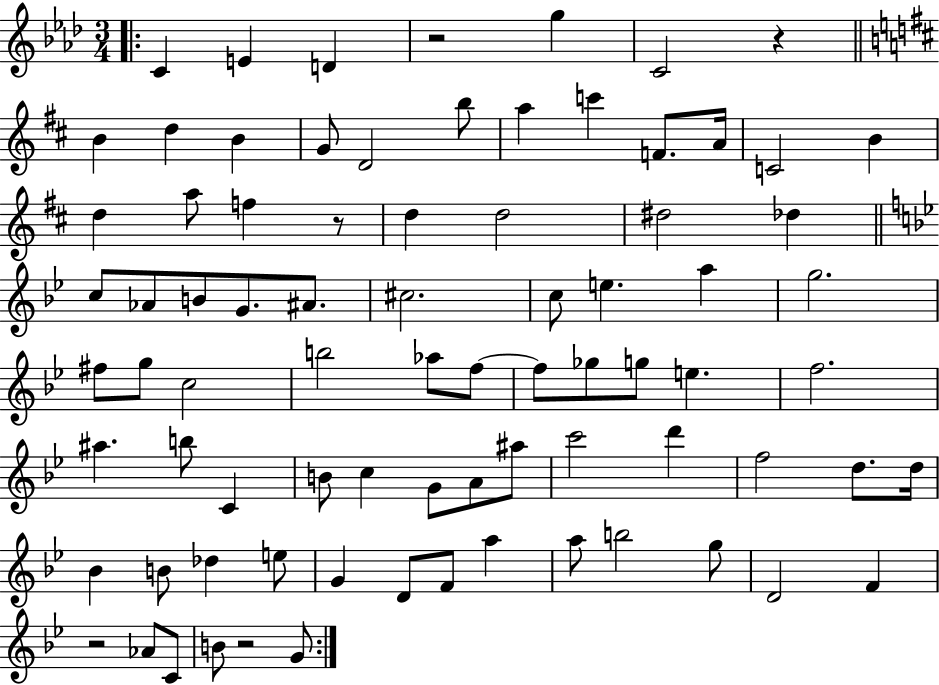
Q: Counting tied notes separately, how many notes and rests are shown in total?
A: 80